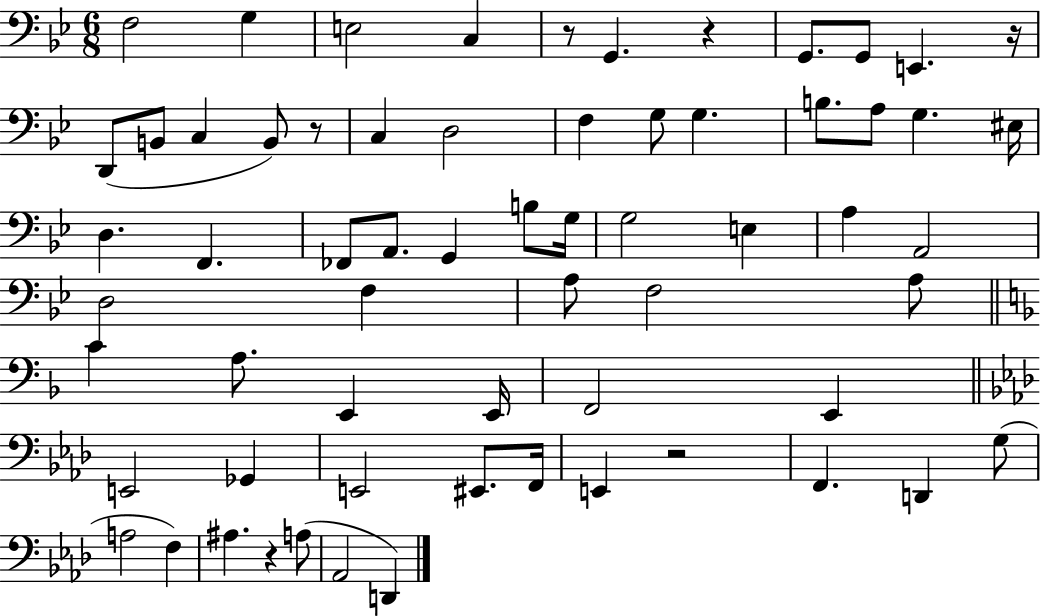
X:1
T:
M:6/8
L:1/8
K:Bb clef=bass
F,4 G,2 | =E,4 C,2 | z G,,3 z2 | G,,3/2 G,, =E,,3 z/2 |
(D,, =B,, C,2 =B,,) z | C,2 D,4 | F,2 G, G,3 | =B,3/2 A, G,3 ^E,/2 |
D,3 F,,3 | _F,, A,,3/2 G,,2 =B, G,/2 | G,4 =E,2 | A,2 A,,4 |
D,4 F,2 | A, F,4 A, ||
K:F clef=bass
C2 A,3/2 E,,2 E,,/2 | F,,4 E,,2 ||
K:Fm clef=bass
=E,,4 _G,,2 | =E,,4 ^E,,3/2 F,,/2 | =E,,2 z4 | F,,3 =D,,2 (G, |
=A,4 F,2) | ^A,3 z2 (=A, | A,,4 =D,,2) |]